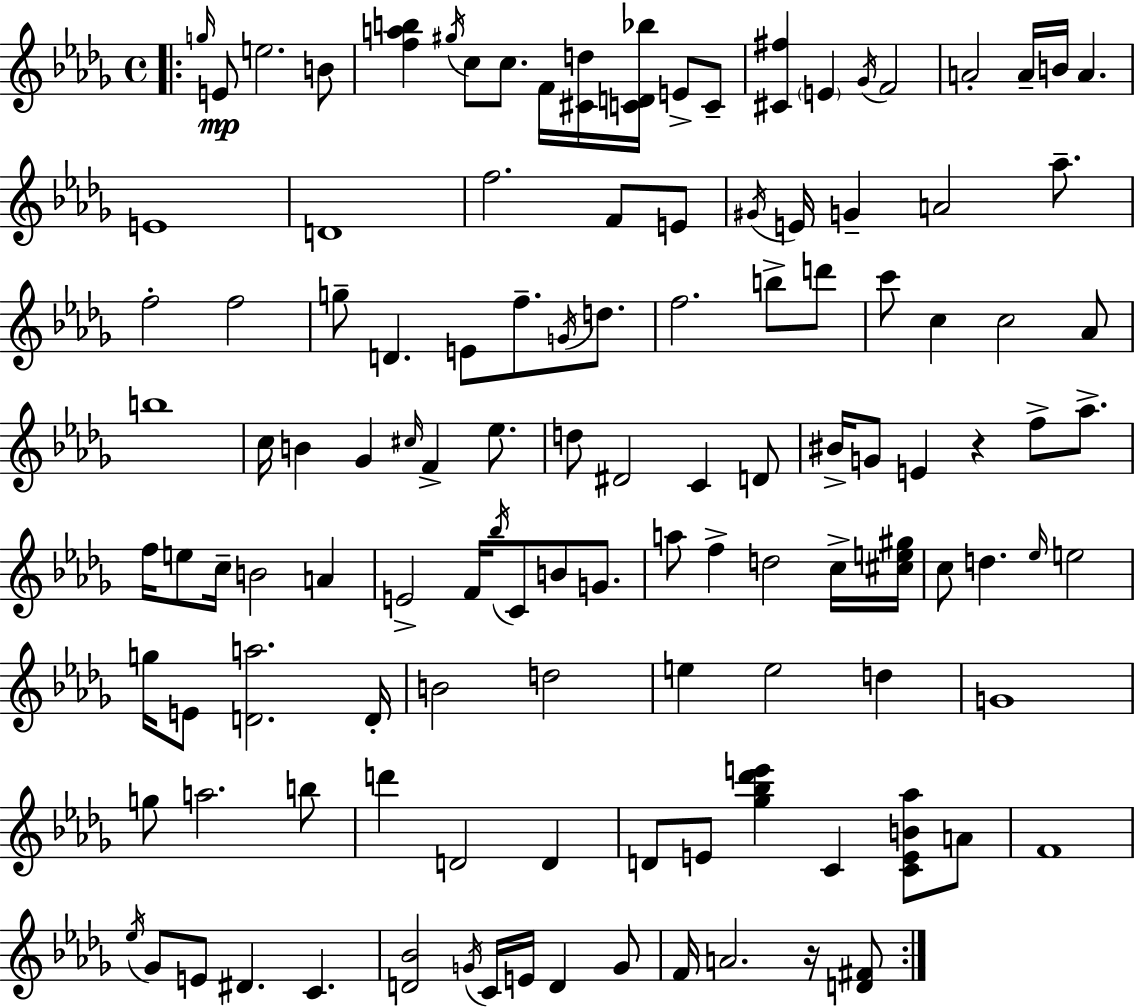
{G5/s} E4/e E5/h. B4/e [F5,A5,B5]/q {G#5/s} C5/e C5/e. F4/s [C#4,D5]/s [C4,D4,Bb5]/s E4/e C4/e [C#4,F#5]/q E4/q {Gb4/s} F4/h A4/h A4/s B4/s A4/q. E4/w D4/w F5/h. F4/e E4/e {G#4/s} E4/s G4/q A4/h Ab5/e. F5/h F5/h G5/e D4/q. E4/e F5/e. {G4/s} D5/e. F5/h. B5/e D6/e C6/e C5/q C5/h Ab4/e B5/w C5/s B4/q Gb4/q {C#5/s} F4/q Eb5/e. D5/e D#4/h C4/q D4/e B#4/s G4/e E4/q R/q F5/e Ab5/e. F5/s E5/e C5/s B4/h A4/q E4/h F4/s {Bb5/s} C4/e B4/e G4/e. A5/e F5/q D5/h C5/s [C#5,E5,G#5]/s C5/e D5/q. {Eb5/s} E5/h G5/s E4/e [D4,A5]/h. D4/s B4/h D5/h E5/q E5/h D5/q G4/w G5/e A5/h. B5/e D6/q D4/h D4/q D4/e E4/e [Gb5,Bb5,Db6,E6]/q C4/q [C4,E4,B4,Ab5]/e A4/e F4/w {Eb5/s} Gb4/e E4/e D#4/q. C4/q. [D4,Bb4]/h {G4/s} C4/s E4/s D4/q G4/e F4/s A4/h. R/s [D4,F#4]/e